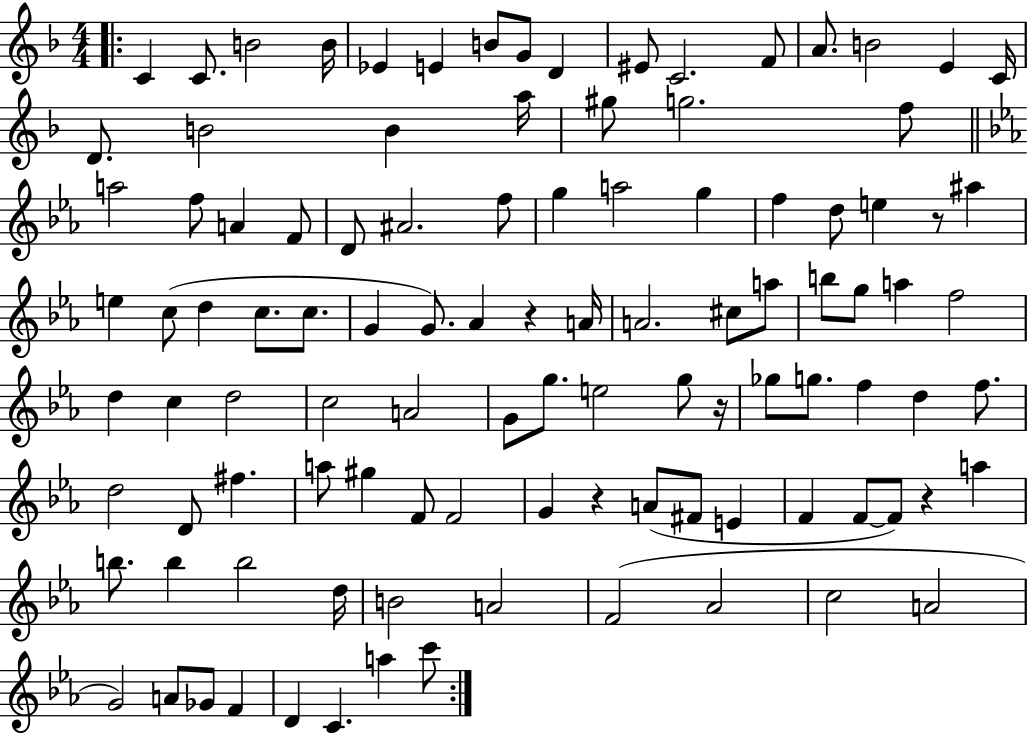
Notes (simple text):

C4/q C4/e. B4/h B4/s Eb4/q E4/q B4/e G4/e D4/q E#4/e C4/h. F4/e A4/e. B4/h E4/q C4/s D4/e. B4/h B4/q A5/s G#5/e G5/h. F5/e A5/h F5/e A4/q F4/e D4/e A#4/h. F5/e G5/q A5/h G5/q F5/q D5/e E5/q R/e A#5/q E5/q C5/e D5/q C5/e. C5/e. G4/q G4/e. Ab4/q R/q A4/s A4/h. C#5/e A5/e B5/e G5/e A5/q F5/h D5/q C5/q D5/h C5/h A4/h G4/e G5/e. E5/h G5/e R/s Gb5/e G5/e. F5/q D5/q F5/e. D5/h D4/e F#5/q. A5/e G#5/q F4/e F4/h G4/q R/q A4/e F#4/e E4/q F4/q F4/e F4/e R/q A5/q B5/e. B5/q B5/h D5/s B4/h A4/h F4/h Ab4/h C5/h A4/h G4/h A4/e Gb4/e F4/q D4/q C4/q. A5/q C6/e